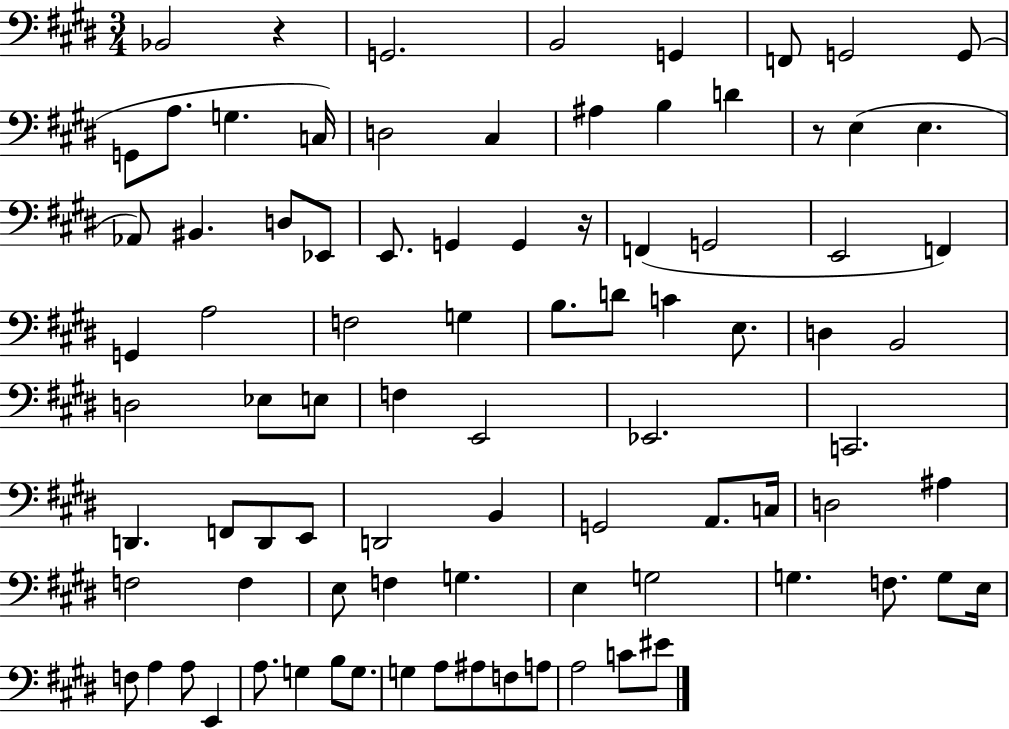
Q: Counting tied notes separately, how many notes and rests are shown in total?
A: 87